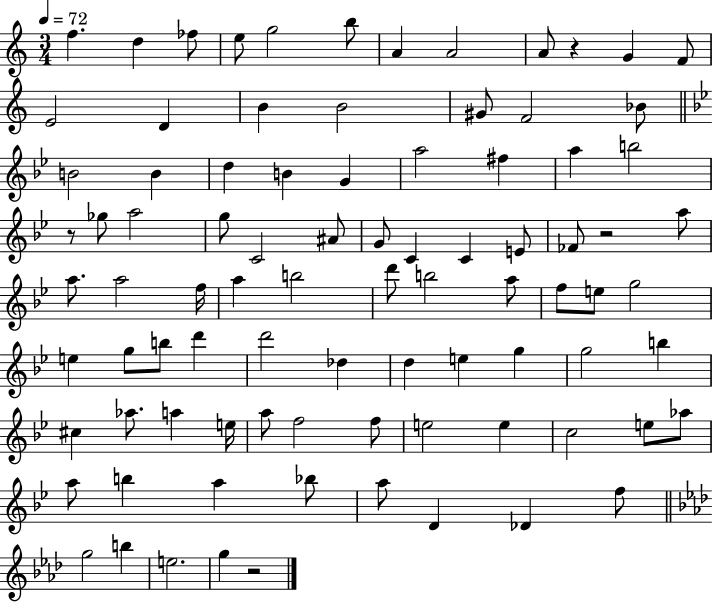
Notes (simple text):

F5/q. D5/q Fb5/e E5/e G5/h B5/e A4/q A4/h A4/e R/q G4/q F4/e E4/h D4/q B4/q B4/h G#4/e F4/h Bb4/e B4/h B4/q D5/q B4/q G4/q A5/h F#5/q A5/q B5/h R/e Gb5/e A5/h G5/e C4/h A#4/e G4/e C4/q C4/q E4/e Fb4/e R/h A5/e A5/e. A5/h F5/s A5/q B5/h D6/e B5/h A5/e F5/e E5/e G5/h E5/q G5/e B5/e D6/q D6/h Db5/q D5/q E5/q G5/q G5/h B5/q C#5/q Ab5/e. A5/q E5/s A5/e F5/h F5/e E5/h E5/q C5/h E5/e Ab5/e A5/e B5/q A5/q Bb5/e A5/e D4/q Db4/q F5/e G5/h B5/q E5/h. G5/q R/h